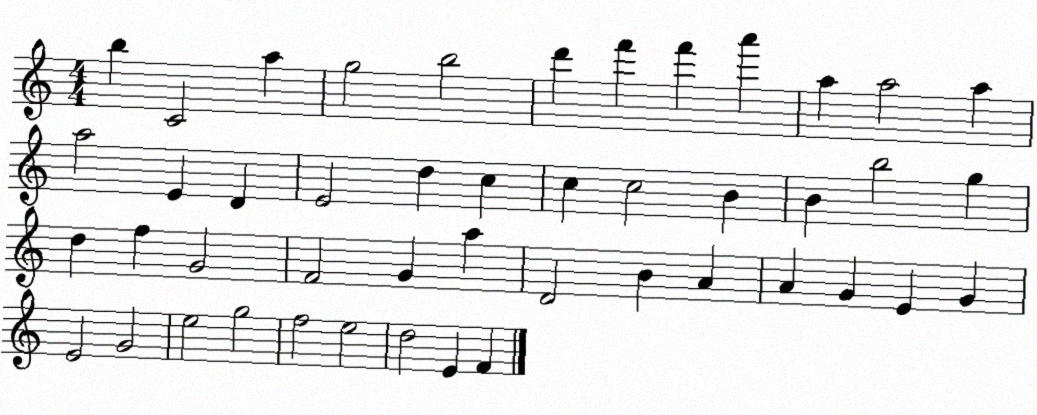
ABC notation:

X:1
T:
M:4/4
L:1/8
K:C
b2 C4 a2 | g4 b4 | d'2 f'2 f'2 a'2 | a2 a4 a2 |
a4 E2 D2 | E4 d2 c2 | c2 c4 B2 | B2 b4 g2 |
d2 f2 G4 | F4 G2 a2 | D4 B2 A2 | A2 G2 E2 G2 |
E4 G4 | e4 g4 | f4 e4 | d4 E2 F2 |]